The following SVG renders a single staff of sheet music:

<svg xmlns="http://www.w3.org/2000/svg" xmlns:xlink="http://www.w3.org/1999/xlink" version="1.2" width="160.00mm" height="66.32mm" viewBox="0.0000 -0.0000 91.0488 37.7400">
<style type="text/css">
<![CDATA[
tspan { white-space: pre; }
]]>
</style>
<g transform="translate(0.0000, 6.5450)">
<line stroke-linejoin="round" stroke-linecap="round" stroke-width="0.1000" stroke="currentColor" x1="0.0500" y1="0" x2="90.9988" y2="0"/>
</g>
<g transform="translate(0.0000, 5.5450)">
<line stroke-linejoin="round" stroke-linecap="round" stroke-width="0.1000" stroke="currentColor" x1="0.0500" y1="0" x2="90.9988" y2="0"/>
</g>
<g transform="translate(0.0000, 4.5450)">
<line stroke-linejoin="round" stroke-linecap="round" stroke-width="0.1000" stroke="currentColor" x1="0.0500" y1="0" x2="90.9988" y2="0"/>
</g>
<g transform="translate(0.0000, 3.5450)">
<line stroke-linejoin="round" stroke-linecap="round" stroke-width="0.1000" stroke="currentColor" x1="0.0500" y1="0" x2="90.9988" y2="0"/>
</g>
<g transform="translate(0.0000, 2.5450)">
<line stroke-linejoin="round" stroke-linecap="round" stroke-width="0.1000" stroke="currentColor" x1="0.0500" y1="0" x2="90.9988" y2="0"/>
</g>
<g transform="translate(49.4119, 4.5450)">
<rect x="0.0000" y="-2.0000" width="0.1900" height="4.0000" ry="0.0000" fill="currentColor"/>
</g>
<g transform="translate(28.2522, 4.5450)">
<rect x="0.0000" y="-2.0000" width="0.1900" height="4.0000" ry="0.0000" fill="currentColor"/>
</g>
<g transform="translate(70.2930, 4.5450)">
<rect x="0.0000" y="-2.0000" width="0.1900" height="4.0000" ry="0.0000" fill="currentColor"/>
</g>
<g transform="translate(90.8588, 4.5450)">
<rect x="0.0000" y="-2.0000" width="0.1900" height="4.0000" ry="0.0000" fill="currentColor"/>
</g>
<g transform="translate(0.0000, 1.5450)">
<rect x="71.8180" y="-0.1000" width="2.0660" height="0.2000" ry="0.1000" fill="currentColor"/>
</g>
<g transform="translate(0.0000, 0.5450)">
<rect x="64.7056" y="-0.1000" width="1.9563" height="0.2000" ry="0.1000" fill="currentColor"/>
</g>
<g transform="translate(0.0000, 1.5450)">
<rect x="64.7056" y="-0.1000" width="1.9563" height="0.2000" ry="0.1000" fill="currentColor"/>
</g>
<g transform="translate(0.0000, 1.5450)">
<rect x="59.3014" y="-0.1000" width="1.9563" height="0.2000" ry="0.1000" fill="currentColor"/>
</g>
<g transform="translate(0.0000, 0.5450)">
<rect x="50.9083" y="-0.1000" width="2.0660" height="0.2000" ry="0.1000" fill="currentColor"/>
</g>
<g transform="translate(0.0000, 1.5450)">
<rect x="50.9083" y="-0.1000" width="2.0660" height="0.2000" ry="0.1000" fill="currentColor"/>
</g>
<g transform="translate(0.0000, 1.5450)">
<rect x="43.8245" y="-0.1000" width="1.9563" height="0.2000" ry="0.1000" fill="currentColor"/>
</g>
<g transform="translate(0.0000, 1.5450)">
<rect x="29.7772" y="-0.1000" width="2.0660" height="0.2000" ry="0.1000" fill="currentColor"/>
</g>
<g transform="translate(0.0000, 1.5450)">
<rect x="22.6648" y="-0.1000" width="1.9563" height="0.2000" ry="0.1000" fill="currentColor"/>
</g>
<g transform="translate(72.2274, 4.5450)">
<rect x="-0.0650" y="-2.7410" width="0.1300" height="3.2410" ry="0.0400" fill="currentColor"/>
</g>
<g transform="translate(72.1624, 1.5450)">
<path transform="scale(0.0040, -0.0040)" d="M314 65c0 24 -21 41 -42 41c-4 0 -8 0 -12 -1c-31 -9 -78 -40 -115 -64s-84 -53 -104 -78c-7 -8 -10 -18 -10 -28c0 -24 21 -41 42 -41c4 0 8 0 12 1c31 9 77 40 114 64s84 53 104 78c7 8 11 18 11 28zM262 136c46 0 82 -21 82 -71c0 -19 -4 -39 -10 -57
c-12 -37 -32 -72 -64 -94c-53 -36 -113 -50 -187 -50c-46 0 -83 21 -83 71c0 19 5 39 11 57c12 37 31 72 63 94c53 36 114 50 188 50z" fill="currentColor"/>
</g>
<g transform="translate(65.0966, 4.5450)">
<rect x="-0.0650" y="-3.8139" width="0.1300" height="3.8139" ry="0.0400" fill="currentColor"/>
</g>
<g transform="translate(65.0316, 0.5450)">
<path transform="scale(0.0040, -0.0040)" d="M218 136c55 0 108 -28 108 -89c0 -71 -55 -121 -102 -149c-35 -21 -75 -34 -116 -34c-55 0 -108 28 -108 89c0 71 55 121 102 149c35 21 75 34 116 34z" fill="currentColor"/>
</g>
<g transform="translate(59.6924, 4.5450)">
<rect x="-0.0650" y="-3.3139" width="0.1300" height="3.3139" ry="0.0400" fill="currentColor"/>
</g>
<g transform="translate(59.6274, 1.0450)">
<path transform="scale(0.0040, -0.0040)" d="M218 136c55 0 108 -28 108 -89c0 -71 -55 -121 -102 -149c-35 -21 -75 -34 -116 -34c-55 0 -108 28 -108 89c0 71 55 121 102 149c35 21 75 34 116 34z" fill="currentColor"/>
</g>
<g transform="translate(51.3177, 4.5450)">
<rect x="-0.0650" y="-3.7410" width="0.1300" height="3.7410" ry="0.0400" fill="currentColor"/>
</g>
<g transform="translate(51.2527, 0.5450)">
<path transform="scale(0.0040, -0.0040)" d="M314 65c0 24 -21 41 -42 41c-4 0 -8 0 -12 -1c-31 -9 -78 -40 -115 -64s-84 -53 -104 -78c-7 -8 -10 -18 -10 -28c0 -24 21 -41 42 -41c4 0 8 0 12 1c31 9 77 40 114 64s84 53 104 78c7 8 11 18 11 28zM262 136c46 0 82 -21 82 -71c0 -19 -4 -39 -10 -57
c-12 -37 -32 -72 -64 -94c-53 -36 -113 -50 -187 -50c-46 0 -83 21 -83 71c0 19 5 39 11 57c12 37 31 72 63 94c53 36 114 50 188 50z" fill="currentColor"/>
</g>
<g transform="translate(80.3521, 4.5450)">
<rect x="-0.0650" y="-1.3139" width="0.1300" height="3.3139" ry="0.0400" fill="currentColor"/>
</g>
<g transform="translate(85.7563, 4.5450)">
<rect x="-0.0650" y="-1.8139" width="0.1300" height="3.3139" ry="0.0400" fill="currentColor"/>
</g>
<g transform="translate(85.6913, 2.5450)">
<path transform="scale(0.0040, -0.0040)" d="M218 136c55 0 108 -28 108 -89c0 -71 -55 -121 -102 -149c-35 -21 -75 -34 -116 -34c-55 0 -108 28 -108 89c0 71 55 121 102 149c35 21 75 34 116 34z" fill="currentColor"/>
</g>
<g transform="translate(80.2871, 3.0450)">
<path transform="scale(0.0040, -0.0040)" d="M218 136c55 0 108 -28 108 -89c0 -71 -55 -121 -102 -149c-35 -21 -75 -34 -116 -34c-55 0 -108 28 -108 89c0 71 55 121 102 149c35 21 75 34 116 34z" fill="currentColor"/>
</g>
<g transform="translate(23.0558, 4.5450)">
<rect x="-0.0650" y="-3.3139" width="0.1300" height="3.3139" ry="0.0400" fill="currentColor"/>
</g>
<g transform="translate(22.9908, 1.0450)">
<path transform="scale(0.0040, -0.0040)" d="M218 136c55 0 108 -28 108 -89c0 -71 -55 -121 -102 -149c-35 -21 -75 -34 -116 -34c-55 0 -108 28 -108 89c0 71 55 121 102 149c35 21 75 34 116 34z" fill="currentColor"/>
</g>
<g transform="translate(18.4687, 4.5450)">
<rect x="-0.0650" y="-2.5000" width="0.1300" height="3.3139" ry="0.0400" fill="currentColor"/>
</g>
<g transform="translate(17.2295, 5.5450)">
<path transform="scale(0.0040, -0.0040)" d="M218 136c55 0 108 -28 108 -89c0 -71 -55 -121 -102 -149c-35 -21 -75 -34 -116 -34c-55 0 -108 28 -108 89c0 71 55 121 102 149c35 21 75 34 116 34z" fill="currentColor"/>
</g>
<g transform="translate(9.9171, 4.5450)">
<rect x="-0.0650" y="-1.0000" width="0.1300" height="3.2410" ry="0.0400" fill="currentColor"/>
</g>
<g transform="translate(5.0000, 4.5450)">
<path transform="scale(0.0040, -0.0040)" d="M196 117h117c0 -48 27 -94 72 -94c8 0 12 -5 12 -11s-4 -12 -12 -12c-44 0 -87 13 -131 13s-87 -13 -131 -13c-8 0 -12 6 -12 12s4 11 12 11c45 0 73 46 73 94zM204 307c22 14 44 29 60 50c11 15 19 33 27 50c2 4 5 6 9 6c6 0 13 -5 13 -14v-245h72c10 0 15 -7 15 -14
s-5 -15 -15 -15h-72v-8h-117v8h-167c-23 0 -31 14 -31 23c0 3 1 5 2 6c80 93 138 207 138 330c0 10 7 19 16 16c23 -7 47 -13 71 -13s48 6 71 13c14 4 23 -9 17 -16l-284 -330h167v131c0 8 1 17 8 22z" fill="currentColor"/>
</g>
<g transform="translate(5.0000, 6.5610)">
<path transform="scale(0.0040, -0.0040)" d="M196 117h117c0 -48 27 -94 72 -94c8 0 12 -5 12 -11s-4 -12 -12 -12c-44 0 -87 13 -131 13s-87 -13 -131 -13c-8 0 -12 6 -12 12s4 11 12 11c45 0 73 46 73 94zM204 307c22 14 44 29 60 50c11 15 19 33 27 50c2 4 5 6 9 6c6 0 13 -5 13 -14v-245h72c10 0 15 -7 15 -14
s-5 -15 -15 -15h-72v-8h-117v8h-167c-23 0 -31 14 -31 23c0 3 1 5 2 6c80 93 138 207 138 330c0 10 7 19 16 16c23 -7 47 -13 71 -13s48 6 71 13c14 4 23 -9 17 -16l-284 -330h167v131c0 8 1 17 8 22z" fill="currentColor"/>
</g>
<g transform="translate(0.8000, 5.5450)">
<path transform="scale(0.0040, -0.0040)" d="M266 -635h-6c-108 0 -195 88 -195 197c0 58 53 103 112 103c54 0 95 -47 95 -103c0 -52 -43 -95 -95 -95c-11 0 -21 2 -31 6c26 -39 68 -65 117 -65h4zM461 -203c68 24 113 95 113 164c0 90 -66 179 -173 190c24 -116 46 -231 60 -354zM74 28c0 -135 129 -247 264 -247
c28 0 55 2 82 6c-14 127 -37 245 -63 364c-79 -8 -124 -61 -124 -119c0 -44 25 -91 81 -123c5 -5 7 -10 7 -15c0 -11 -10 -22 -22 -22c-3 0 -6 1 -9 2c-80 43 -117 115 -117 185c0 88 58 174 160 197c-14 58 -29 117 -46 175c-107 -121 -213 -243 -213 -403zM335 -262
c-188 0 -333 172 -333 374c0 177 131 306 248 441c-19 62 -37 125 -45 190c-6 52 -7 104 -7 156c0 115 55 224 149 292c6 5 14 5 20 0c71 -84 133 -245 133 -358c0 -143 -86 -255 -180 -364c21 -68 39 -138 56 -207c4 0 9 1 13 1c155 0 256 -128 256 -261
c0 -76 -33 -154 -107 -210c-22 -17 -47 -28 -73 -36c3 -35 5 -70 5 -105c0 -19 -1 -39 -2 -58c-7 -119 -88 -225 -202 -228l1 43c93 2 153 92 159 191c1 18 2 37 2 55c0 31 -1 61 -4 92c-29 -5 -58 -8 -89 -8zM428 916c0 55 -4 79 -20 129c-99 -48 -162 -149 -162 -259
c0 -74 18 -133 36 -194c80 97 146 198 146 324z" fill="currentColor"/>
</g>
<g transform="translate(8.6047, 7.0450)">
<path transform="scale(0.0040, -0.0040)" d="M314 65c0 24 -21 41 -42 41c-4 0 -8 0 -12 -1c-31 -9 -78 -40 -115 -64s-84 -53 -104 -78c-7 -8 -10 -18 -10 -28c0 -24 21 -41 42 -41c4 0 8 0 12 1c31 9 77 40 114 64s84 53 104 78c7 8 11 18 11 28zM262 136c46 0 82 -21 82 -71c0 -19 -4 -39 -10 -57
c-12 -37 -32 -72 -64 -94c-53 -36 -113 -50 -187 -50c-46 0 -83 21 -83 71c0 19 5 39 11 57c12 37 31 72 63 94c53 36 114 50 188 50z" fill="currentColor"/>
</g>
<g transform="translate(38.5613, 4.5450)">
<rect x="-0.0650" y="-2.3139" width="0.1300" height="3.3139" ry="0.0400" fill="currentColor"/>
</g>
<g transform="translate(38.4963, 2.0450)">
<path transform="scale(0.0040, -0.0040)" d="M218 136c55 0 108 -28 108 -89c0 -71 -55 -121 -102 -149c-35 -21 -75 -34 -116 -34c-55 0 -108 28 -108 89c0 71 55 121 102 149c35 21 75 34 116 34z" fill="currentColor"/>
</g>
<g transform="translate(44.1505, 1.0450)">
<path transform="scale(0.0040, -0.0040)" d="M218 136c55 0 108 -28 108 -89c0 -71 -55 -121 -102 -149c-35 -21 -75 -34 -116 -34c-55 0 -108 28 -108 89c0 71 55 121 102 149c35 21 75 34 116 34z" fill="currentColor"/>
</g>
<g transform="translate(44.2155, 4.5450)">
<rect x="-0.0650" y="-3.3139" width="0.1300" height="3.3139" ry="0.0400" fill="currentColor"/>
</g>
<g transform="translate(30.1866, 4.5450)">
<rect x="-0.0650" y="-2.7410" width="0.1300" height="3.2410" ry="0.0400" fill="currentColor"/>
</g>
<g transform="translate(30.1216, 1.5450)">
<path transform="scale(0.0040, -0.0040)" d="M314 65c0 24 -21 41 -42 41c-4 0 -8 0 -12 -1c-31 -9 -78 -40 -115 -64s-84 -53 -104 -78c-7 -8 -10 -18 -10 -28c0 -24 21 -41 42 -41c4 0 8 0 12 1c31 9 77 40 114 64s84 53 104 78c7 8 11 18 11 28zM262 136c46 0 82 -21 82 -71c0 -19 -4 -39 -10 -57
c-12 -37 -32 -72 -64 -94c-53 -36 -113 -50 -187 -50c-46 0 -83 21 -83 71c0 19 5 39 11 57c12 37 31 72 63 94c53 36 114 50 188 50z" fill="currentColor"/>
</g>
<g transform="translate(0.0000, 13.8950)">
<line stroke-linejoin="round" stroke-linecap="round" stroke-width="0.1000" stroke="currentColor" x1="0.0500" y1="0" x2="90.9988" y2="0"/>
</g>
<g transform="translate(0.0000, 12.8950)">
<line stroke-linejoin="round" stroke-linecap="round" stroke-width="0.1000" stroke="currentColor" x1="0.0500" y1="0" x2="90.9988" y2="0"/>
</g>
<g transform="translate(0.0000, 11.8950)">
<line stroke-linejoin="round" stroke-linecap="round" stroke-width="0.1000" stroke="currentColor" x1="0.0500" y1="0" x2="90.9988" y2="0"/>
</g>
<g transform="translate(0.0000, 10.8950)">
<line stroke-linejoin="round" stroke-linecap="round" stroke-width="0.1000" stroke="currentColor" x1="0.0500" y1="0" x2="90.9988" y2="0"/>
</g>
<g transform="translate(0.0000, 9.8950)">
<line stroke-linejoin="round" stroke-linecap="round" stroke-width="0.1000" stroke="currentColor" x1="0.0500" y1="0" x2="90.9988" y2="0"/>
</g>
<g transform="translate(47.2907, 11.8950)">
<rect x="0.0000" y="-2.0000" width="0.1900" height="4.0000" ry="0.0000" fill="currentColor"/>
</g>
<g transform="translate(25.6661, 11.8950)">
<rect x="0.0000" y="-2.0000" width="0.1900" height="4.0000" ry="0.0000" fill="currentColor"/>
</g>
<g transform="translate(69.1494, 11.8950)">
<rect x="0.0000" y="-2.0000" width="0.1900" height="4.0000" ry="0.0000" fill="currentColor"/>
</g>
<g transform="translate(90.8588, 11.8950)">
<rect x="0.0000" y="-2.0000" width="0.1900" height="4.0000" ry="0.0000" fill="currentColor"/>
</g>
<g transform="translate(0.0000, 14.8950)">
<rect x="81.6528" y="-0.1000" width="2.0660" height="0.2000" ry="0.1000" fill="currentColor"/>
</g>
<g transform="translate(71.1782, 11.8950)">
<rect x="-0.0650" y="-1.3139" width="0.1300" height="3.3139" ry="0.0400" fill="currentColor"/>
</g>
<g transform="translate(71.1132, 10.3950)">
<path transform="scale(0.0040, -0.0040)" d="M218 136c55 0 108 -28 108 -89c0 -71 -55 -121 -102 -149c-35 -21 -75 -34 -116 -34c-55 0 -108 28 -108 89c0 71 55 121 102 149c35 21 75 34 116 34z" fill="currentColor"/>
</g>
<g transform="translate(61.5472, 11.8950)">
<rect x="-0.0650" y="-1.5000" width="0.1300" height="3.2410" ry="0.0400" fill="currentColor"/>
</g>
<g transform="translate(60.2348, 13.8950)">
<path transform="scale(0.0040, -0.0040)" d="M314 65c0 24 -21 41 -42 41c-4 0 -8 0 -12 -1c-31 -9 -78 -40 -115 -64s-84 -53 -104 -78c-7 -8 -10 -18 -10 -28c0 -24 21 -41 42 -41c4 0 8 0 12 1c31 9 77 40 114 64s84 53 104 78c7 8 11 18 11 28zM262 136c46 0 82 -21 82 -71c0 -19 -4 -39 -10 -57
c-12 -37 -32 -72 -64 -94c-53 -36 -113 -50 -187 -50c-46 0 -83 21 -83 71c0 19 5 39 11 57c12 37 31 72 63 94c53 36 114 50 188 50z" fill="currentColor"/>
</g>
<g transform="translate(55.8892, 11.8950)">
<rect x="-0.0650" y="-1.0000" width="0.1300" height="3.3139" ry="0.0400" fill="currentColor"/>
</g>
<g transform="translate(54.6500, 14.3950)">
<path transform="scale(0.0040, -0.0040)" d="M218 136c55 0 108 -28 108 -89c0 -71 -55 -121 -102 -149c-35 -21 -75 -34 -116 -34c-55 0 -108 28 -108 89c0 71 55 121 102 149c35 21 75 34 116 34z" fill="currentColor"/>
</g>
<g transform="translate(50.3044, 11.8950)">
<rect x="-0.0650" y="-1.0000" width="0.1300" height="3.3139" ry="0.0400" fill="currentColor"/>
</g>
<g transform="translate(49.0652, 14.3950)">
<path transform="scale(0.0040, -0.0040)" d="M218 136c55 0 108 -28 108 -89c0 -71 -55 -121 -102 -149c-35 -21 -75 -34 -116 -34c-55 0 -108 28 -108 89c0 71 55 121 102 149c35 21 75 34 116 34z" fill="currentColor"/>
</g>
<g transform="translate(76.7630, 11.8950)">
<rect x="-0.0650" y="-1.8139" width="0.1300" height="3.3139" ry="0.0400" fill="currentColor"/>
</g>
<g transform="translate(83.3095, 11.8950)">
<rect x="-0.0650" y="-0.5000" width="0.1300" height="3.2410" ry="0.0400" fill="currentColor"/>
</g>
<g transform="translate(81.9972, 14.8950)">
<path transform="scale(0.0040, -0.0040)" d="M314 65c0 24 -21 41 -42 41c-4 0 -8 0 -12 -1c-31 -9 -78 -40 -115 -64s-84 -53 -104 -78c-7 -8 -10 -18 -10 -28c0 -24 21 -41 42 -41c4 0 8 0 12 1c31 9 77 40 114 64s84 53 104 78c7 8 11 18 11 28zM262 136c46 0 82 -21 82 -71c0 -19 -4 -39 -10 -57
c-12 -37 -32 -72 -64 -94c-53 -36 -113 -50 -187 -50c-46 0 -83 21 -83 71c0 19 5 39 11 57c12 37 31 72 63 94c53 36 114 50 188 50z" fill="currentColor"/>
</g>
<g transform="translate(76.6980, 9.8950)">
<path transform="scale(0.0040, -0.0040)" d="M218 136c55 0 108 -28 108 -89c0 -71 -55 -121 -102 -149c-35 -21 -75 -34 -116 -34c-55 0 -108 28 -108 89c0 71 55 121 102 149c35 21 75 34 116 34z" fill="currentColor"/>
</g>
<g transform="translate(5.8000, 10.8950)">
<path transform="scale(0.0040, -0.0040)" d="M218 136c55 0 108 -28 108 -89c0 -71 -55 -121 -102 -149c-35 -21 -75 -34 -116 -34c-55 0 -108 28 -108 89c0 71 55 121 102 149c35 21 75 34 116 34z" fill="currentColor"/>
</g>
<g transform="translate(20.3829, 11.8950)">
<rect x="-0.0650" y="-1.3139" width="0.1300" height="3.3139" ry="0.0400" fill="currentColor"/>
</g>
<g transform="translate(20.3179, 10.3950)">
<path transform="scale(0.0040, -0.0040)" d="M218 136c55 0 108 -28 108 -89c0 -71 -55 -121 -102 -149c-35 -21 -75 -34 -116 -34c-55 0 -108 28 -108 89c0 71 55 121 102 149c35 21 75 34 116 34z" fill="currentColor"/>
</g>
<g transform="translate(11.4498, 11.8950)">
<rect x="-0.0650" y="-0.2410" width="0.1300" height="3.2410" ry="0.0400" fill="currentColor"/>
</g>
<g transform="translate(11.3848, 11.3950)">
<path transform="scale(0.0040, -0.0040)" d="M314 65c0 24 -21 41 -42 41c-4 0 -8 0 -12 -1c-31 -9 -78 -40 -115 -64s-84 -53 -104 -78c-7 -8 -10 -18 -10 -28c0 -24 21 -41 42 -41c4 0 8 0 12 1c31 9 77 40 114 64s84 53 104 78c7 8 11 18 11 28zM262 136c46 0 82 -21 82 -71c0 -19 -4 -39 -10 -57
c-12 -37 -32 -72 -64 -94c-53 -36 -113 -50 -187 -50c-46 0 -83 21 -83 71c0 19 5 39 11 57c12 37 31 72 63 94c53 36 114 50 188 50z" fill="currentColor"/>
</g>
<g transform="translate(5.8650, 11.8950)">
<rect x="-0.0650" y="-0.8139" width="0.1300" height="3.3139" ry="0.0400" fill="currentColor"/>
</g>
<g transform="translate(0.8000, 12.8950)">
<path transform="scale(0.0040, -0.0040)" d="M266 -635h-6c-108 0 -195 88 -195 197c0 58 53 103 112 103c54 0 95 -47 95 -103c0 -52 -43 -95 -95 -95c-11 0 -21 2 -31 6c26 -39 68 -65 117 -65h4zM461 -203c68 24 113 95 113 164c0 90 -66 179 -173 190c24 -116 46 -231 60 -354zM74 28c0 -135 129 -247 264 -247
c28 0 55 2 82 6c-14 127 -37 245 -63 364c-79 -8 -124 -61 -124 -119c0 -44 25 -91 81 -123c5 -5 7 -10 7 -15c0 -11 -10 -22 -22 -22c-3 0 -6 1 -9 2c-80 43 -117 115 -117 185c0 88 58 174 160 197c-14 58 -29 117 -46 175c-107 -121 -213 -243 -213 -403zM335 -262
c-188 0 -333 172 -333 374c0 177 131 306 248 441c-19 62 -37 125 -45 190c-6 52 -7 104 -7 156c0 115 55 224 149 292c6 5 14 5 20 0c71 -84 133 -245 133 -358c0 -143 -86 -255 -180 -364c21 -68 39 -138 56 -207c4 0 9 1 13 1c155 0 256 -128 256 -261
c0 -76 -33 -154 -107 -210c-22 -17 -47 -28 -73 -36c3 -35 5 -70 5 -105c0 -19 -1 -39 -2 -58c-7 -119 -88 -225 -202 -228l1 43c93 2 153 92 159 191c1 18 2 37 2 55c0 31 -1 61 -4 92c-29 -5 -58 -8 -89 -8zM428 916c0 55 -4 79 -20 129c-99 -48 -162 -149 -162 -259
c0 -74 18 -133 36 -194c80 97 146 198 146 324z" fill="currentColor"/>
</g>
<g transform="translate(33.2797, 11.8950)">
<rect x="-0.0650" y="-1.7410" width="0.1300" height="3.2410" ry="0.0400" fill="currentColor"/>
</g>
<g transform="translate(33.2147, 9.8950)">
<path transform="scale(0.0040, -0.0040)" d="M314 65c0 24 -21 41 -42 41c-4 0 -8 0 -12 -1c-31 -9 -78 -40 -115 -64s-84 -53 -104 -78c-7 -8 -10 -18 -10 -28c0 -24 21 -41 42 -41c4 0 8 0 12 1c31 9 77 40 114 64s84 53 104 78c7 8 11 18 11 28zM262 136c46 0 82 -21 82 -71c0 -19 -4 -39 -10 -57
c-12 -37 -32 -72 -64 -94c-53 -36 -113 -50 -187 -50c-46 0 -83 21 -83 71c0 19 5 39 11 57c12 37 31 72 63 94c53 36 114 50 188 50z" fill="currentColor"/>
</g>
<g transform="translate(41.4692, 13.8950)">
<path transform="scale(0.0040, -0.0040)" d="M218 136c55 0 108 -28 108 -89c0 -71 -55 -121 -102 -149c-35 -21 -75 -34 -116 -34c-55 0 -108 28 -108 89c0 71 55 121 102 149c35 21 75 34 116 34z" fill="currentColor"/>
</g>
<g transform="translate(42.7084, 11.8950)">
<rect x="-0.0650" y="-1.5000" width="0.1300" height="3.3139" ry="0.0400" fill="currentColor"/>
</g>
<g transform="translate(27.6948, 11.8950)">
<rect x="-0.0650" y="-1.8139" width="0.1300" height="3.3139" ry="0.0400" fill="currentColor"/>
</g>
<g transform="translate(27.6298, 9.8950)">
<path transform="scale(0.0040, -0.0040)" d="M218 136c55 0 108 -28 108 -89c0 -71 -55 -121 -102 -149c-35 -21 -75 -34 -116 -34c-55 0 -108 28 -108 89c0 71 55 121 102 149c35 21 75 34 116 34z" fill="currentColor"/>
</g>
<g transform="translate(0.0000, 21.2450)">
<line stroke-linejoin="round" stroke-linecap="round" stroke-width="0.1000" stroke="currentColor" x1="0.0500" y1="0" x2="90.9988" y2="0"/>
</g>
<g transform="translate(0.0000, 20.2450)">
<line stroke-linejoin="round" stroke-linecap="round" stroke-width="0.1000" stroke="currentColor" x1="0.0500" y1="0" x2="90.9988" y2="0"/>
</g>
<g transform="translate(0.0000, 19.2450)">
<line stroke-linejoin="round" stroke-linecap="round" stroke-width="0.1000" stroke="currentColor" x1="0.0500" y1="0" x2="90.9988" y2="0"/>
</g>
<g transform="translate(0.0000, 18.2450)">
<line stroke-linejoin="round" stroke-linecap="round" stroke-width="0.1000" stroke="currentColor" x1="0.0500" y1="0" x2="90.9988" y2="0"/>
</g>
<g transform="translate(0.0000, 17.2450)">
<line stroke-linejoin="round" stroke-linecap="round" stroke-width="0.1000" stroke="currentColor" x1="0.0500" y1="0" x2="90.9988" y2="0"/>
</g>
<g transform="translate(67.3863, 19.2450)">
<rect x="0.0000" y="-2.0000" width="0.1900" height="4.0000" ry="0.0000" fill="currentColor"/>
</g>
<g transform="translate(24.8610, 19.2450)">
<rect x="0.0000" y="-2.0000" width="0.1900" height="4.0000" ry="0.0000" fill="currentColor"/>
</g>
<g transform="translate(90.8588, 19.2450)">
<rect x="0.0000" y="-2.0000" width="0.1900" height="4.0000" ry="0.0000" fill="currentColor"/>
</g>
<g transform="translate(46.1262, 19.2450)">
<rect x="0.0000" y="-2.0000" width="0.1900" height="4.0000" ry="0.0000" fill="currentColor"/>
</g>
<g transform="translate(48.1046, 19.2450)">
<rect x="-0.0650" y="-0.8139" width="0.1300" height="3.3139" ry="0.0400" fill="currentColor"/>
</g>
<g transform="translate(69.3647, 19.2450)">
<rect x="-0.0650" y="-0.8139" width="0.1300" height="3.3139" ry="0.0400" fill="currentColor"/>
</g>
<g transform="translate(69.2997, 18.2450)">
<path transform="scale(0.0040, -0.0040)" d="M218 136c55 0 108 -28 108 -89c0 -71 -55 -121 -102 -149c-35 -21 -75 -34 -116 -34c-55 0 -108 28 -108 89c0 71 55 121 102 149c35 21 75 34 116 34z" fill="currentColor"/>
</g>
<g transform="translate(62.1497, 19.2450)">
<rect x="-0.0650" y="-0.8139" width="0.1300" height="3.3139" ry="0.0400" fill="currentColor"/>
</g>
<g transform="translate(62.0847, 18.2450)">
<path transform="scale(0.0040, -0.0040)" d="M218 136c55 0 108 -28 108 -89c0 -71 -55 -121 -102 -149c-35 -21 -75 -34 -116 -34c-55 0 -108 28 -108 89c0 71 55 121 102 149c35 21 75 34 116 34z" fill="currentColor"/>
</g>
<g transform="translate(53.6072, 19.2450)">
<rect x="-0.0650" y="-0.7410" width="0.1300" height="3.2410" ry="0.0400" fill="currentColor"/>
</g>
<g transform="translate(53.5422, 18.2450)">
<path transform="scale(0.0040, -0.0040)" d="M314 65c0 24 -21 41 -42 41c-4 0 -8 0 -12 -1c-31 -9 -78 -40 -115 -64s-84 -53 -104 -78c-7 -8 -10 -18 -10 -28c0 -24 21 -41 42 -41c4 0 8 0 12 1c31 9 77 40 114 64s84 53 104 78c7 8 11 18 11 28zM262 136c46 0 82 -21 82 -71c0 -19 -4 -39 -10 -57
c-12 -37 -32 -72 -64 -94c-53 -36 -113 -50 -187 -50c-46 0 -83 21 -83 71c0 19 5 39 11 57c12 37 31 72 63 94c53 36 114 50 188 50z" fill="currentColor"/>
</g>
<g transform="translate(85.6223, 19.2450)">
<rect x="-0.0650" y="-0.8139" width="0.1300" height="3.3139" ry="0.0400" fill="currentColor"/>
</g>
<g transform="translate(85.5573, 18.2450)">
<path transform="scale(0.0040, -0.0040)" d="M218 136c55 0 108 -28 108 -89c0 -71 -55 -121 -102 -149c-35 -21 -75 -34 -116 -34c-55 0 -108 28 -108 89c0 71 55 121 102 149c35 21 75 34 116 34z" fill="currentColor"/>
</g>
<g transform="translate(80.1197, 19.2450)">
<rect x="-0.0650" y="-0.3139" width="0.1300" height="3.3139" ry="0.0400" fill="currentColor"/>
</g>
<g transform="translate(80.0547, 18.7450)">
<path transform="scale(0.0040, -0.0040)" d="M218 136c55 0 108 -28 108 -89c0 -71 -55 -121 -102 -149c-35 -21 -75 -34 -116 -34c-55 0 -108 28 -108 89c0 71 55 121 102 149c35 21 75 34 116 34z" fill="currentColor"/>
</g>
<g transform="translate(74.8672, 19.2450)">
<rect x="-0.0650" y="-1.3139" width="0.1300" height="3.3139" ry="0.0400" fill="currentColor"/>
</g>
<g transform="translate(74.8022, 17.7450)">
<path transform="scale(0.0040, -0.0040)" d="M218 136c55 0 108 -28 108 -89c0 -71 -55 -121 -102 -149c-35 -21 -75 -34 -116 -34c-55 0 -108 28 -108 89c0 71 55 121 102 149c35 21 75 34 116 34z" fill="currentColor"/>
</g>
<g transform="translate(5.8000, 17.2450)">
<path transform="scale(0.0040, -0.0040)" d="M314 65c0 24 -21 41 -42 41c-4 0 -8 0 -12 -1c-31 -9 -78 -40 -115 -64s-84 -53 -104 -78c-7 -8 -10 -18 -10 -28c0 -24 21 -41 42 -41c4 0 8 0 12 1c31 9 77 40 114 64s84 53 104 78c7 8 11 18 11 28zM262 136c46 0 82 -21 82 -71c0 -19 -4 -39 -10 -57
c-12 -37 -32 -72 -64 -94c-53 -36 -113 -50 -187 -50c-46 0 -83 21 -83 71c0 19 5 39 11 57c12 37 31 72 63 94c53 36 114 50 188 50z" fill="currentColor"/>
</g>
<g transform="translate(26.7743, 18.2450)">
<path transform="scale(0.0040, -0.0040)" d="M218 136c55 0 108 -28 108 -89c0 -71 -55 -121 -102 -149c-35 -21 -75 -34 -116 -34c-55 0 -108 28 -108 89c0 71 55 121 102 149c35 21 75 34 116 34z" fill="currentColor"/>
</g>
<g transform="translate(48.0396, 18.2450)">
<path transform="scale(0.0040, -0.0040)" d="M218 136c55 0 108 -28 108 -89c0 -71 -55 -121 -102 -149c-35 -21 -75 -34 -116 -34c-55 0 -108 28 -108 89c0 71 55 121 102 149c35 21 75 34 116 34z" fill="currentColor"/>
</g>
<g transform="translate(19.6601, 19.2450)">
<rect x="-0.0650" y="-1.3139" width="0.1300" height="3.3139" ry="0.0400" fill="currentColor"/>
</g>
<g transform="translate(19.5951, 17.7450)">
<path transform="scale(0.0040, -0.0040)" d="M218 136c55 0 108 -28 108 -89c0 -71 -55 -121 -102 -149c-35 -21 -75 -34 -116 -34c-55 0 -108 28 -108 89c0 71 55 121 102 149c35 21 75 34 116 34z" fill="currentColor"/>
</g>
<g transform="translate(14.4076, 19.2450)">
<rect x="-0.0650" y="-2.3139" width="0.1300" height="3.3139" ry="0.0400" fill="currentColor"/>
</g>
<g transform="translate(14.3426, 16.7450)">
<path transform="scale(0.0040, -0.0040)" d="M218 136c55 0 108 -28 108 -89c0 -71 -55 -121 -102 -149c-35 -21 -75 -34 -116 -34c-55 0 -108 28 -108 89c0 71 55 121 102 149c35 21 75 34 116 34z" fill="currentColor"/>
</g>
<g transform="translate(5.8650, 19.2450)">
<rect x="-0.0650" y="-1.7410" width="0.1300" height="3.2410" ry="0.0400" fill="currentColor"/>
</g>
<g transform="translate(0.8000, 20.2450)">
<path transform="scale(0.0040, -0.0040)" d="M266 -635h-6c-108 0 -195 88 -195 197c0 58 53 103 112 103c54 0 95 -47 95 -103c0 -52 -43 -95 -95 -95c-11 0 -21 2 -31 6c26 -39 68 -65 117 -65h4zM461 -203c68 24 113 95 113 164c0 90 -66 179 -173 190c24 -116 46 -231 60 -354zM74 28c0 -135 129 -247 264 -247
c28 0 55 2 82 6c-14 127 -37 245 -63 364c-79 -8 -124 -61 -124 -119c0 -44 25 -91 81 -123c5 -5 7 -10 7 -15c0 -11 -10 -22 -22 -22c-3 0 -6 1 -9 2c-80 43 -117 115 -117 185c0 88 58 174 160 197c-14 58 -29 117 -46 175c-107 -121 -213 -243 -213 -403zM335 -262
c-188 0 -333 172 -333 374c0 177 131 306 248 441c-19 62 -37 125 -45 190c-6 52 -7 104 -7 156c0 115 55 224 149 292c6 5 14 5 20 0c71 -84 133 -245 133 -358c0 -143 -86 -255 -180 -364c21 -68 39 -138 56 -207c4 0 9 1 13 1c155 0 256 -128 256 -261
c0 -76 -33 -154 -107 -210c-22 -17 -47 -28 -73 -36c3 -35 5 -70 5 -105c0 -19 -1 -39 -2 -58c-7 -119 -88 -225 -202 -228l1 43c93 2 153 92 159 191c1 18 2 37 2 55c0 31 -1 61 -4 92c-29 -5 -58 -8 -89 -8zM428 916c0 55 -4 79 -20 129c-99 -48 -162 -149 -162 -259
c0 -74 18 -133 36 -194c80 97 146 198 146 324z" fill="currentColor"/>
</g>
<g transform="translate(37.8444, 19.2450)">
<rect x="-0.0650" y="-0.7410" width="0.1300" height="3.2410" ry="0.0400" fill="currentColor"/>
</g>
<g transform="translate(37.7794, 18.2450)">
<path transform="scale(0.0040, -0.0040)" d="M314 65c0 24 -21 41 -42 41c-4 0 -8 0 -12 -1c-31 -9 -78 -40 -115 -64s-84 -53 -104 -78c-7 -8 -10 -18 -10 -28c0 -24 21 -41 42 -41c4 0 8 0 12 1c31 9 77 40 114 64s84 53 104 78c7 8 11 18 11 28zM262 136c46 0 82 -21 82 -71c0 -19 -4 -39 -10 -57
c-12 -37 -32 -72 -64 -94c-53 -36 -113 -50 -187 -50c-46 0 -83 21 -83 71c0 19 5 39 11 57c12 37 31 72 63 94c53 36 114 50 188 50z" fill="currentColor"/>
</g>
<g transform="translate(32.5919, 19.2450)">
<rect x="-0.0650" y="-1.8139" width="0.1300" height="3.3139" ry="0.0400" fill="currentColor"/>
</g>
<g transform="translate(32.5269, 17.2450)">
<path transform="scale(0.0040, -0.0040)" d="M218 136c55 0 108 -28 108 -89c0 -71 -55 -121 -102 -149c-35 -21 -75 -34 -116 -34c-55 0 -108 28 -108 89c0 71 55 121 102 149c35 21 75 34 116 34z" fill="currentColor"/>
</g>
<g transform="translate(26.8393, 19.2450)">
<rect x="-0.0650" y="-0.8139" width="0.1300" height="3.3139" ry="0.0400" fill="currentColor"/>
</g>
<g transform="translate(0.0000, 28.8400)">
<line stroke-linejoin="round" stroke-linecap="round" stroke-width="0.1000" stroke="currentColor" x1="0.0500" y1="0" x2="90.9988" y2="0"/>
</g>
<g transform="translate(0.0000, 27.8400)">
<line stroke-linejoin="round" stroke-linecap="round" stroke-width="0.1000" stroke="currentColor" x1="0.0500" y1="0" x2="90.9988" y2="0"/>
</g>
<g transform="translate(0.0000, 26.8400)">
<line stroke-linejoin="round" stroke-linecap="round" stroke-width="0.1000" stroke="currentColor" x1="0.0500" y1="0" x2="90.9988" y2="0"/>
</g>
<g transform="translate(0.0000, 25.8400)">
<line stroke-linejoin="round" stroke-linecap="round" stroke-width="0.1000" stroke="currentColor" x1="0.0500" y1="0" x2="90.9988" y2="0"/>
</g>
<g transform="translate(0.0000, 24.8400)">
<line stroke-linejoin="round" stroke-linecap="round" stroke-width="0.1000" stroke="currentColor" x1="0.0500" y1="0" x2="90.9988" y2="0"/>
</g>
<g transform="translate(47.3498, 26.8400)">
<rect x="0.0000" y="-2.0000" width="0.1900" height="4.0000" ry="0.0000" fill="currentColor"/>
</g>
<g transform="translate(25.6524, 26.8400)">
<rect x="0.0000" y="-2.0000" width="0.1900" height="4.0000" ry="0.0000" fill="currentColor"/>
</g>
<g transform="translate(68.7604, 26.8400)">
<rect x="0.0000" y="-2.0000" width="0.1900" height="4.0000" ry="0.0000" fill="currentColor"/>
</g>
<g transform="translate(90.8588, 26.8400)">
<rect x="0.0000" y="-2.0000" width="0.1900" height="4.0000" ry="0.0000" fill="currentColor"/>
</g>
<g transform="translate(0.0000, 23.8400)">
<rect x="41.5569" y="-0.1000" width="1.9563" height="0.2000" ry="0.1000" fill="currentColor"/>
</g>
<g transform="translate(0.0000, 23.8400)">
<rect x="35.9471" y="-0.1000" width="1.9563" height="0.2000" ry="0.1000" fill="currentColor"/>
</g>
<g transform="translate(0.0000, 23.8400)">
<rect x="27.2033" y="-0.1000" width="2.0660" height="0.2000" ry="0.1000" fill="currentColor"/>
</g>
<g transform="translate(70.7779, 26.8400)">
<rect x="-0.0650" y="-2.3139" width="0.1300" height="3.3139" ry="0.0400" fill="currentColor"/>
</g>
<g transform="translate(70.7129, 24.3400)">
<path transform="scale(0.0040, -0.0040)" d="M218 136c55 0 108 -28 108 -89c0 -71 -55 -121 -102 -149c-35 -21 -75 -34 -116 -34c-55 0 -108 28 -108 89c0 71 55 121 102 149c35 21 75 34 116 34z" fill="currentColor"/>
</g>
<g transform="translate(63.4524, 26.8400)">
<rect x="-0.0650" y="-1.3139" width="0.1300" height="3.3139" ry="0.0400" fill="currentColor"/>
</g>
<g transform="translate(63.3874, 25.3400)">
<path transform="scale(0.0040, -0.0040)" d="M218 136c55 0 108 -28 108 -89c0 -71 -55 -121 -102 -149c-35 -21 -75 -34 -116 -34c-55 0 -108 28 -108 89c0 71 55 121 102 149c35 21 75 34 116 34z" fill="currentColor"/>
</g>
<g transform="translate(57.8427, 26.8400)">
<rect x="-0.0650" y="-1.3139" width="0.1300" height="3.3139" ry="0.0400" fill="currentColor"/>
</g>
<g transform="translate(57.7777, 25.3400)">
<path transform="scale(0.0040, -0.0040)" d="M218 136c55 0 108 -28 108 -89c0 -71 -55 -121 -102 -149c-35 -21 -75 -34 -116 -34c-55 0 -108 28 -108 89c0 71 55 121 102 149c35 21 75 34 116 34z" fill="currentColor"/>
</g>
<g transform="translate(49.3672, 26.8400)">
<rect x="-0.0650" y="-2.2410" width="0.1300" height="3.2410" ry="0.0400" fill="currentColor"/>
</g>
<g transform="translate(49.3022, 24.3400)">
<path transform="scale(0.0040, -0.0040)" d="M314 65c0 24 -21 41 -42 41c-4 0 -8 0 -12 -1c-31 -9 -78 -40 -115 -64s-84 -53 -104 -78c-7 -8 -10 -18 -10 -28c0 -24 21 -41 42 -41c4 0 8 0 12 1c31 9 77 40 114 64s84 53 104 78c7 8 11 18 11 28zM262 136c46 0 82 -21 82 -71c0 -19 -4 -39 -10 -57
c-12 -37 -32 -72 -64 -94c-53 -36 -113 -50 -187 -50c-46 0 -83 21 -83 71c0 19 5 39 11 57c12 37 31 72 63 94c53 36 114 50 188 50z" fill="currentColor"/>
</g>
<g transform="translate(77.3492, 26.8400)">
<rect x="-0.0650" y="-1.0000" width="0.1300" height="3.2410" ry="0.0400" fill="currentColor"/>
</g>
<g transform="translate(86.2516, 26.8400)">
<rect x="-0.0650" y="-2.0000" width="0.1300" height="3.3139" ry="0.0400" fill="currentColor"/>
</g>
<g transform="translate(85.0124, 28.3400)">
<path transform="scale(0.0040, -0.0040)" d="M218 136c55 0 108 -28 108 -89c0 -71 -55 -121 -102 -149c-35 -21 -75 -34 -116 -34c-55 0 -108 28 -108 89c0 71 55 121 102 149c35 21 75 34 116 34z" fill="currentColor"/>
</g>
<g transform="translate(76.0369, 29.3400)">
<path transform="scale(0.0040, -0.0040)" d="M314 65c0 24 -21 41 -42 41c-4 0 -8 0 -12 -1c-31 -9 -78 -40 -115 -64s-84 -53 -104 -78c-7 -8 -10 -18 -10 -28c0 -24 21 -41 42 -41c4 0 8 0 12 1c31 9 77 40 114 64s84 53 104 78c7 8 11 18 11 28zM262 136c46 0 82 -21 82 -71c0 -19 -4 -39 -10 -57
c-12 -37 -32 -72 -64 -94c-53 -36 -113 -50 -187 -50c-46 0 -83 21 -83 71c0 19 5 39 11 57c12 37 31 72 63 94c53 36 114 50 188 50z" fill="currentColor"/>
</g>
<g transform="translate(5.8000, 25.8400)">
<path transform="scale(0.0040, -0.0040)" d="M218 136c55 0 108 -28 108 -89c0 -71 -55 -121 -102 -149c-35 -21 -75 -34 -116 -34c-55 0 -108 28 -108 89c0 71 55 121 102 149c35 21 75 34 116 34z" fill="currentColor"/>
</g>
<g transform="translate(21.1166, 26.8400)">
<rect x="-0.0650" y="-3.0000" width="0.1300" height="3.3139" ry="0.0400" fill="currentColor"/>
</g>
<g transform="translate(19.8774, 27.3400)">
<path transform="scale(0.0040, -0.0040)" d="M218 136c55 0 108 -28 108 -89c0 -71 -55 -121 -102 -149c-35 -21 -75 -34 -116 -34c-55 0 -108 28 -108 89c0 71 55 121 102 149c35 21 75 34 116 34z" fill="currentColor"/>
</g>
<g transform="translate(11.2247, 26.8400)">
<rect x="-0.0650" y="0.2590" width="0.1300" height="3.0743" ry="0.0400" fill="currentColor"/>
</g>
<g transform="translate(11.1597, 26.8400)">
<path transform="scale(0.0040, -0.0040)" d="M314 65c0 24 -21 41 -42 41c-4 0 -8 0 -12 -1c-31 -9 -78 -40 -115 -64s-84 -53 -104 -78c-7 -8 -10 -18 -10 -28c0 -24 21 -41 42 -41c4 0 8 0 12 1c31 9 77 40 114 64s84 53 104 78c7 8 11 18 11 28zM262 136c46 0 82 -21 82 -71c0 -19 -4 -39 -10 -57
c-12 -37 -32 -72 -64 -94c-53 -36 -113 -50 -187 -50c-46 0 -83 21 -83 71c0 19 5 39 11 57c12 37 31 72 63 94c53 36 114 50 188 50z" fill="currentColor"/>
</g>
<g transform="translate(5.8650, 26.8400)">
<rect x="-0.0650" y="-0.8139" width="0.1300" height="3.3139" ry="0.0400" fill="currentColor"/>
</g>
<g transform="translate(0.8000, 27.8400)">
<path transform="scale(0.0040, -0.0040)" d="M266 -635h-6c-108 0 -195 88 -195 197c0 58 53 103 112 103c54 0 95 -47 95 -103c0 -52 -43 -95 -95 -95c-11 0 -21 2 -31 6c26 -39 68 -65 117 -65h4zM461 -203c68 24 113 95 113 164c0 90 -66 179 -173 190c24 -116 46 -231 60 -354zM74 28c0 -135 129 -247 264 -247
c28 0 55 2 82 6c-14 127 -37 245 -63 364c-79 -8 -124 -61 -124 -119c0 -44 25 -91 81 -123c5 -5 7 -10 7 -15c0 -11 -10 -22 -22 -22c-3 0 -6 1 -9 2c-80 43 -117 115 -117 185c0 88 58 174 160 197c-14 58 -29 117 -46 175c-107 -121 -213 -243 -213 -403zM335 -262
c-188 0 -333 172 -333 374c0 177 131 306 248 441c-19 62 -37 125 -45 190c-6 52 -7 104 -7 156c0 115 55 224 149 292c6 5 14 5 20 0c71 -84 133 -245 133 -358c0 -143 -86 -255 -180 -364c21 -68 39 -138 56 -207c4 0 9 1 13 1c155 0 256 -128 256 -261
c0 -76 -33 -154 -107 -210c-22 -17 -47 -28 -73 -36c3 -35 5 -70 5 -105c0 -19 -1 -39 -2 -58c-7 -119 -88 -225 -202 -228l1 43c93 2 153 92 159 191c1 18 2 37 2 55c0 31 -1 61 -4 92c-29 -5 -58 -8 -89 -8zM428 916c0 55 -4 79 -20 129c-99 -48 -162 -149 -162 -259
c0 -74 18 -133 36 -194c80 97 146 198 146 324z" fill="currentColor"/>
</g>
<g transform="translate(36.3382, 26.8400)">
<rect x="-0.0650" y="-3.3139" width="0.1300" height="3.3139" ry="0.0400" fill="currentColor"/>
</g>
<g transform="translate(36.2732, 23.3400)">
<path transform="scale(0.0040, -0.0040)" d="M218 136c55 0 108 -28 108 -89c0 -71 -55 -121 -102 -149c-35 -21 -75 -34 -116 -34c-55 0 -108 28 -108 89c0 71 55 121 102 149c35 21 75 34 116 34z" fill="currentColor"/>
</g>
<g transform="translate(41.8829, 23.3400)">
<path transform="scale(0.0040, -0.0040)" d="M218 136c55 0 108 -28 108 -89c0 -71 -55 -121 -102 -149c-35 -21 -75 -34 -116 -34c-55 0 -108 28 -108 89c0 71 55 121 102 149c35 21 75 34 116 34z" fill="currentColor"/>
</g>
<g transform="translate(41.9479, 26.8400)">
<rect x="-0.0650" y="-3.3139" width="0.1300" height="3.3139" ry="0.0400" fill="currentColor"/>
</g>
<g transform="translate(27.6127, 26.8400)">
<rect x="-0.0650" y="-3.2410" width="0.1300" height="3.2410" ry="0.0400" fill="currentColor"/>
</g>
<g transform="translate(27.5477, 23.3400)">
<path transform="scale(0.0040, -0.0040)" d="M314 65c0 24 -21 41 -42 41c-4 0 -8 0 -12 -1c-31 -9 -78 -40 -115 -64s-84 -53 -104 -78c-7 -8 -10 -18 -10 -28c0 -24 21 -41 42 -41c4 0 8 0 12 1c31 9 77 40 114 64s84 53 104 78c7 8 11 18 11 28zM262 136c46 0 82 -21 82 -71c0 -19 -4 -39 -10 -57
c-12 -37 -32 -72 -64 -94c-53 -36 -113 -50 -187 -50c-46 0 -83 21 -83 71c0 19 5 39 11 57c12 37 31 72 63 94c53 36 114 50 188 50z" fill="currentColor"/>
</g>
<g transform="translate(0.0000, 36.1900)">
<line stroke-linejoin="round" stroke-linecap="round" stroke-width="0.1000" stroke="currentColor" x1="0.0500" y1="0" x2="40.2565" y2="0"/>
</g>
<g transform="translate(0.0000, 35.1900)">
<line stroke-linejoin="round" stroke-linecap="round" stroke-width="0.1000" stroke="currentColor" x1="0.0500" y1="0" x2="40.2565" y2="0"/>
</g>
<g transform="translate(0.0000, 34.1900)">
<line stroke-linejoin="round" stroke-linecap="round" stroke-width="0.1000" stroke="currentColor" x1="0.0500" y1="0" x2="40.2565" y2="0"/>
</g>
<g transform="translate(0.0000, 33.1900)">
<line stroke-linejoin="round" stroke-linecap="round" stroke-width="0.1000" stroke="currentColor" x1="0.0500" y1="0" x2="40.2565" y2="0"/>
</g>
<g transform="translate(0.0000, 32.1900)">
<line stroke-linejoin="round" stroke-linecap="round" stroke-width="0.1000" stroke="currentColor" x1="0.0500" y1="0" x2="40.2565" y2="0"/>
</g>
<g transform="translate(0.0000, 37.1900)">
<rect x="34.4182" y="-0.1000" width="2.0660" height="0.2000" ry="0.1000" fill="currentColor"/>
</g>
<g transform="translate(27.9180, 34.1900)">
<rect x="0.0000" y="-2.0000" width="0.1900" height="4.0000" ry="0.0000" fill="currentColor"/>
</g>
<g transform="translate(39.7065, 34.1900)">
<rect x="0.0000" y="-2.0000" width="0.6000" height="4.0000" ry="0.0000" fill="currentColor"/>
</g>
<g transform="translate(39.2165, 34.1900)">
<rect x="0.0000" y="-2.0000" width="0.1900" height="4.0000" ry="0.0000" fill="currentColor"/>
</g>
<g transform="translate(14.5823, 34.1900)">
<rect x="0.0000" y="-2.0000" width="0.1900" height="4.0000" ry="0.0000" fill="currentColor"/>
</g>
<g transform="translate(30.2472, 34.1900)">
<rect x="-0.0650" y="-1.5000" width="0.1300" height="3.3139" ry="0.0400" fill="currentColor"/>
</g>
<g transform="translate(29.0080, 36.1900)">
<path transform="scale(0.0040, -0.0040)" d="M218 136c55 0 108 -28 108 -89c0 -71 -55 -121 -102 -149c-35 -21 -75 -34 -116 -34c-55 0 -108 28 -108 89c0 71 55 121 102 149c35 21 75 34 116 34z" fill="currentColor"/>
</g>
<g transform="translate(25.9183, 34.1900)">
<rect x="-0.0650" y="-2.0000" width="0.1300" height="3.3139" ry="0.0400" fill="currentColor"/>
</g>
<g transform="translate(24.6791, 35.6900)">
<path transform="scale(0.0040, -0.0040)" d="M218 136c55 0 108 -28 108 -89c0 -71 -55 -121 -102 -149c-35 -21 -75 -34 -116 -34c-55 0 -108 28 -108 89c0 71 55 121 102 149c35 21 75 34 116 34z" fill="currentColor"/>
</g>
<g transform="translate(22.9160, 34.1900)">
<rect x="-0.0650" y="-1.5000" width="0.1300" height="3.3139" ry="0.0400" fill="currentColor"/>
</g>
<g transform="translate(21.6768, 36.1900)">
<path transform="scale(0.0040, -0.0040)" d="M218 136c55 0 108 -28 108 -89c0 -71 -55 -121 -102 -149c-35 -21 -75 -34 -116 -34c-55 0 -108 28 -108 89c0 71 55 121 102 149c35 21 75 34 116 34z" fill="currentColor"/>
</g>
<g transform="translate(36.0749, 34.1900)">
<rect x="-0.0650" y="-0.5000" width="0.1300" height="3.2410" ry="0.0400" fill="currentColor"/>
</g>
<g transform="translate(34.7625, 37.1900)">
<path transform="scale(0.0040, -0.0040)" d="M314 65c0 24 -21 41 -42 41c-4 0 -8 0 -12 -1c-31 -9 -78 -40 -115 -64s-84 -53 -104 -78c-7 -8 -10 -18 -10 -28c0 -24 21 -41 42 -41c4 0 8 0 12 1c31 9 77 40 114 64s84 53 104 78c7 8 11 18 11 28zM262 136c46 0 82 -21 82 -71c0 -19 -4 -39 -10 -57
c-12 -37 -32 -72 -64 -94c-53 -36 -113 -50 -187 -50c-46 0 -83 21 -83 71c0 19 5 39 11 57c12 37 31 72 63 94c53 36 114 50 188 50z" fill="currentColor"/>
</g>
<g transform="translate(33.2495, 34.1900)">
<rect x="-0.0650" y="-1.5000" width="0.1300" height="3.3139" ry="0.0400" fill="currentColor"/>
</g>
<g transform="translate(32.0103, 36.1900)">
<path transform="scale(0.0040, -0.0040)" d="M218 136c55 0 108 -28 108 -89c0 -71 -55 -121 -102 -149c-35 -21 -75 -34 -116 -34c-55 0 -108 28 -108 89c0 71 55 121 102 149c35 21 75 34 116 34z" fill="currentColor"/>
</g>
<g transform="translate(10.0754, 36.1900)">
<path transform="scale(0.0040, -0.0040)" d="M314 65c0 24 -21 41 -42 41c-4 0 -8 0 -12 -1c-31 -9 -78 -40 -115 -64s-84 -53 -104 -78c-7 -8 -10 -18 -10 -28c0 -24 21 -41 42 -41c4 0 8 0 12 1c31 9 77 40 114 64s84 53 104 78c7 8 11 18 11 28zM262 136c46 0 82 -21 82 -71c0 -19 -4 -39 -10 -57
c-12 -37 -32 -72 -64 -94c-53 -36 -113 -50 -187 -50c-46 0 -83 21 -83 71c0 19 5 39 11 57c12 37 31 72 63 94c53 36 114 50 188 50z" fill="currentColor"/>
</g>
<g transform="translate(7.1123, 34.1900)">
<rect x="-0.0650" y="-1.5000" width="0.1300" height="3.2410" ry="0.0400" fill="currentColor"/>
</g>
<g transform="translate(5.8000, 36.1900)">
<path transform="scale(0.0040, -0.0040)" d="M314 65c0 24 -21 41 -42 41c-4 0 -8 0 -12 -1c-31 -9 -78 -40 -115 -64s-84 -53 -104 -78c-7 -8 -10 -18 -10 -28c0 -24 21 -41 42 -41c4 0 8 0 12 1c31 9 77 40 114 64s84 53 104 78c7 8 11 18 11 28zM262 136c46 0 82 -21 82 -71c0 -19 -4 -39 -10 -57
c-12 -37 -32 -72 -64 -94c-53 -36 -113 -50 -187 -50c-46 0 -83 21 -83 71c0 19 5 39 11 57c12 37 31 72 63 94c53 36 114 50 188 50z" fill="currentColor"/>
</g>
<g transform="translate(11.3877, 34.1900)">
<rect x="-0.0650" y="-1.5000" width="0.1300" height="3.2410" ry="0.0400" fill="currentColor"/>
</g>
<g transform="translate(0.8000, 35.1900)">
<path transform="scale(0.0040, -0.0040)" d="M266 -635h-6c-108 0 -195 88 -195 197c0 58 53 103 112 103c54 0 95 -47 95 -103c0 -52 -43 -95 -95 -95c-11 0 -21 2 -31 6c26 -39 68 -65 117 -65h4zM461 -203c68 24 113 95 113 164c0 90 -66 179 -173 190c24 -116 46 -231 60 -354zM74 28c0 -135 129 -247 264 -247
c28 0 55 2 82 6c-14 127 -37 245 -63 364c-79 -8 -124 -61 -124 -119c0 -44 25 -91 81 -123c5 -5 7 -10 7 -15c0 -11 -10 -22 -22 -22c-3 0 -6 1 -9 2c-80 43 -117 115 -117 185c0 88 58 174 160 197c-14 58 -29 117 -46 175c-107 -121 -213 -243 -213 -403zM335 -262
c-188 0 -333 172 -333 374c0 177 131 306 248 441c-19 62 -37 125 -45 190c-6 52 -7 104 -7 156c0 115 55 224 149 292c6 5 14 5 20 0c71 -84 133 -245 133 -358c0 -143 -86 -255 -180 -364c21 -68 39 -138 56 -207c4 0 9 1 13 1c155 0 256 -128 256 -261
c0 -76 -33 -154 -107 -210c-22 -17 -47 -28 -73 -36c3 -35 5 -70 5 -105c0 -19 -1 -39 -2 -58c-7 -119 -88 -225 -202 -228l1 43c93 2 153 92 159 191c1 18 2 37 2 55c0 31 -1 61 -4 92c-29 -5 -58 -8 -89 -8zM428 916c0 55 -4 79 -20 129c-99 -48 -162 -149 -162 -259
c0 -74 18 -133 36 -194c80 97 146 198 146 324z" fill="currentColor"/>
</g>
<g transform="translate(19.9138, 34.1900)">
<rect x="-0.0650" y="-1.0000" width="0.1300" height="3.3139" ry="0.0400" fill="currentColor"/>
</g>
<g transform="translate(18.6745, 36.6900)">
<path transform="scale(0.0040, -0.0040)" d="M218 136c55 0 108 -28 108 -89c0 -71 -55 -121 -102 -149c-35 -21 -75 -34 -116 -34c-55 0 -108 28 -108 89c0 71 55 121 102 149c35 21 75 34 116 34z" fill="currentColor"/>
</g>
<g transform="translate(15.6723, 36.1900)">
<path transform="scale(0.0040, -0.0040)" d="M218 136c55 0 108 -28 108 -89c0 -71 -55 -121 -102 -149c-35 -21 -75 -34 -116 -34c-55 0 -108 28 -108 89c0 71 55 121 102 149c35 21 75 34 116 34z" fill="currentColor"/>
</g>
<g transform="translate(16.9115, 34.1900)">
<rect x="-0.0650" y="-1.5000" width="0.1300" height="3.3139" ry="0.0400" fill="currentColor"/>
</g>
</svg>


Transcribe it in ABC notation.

X:1
T:
M:4/4
L:1/8
K:C
D4 G2 b2 | a4 g2 b2 | c'4 b2 c'2 | a4 e2 f2 |
d2 c4 e2 | f2 f4 E2 | D2 D2 E4 | e2 f2 C4 |
f4 g2 e2 | d2 f2 d4 | d2 d4 d2 | d2 e2 c2 d2 |
d2 B4 A2 | b4 b2 b2 | g4 e2 e2 | g2 D4 F2 |
E4 E4 | E2 D2 E2 F2 | E2 E2 C4 |]